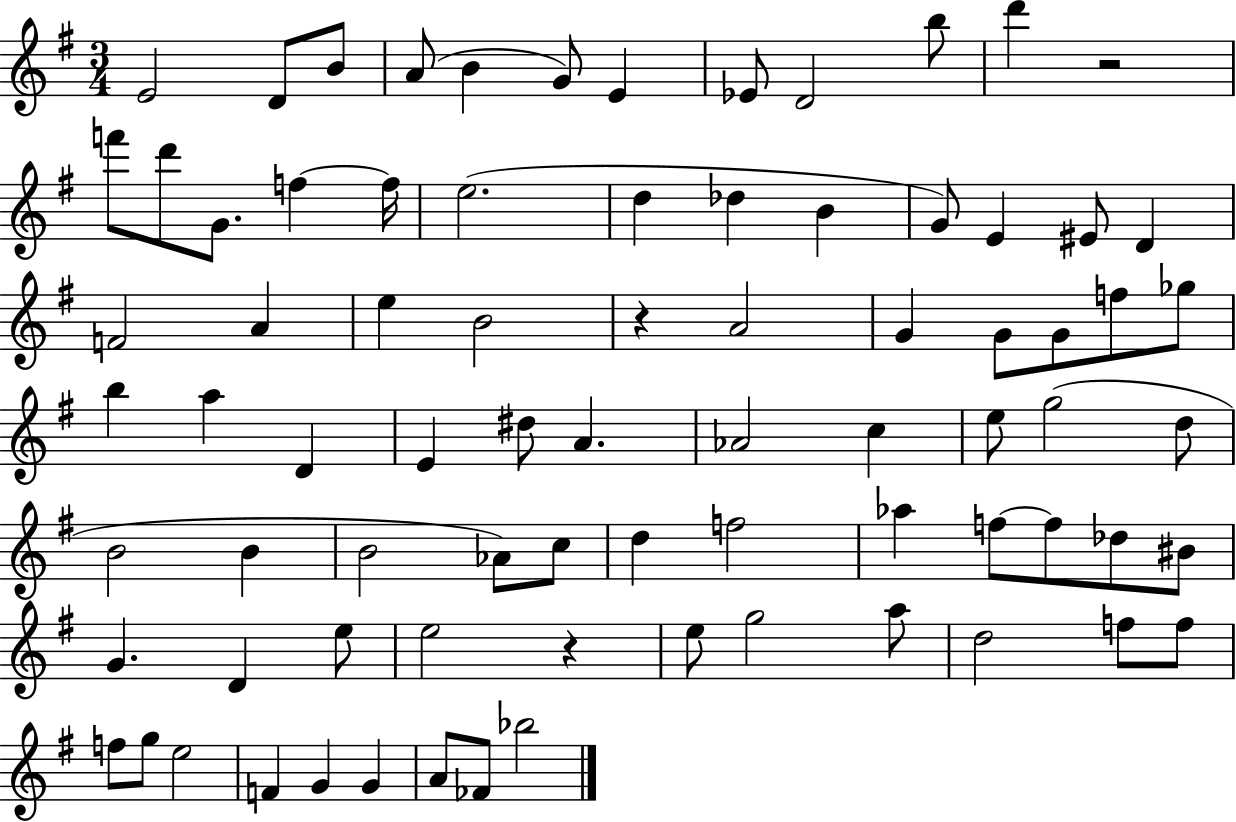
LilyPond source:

{
  \clef treble
  \numericTimeSignature
  \time 3/4
  \key g \major
  e'2 d'8 b'8 | a'8( b'4 g'8) e'4 | ees'8 d'2 b''8 | d'''4 r2 | \break f'''8 d'''8 g'8. f''4~ f''16 | e''2.( | d''4 des''4 b'4 | g'8) e'4 eis'8 d'4 | \break f'2 a'4 | e''4 b'2 | r4 a'2 | g'4 g'8 g'8 f''8 ges''8 | \break b''4 a''4 d'4 | e'4 dis''8 a'4. | aes'2 c''4 | e''8 g''2( d''8 | \break b'2 b'4 | b'2 aes'8) c''8 | d''4 f''2 | aes''4 f''8~ f''8 des''8 bis'8 | \break g'4. d'4 e''8 | e''2 r4 | e''8 g''2 a''8 | d''2 f''8 f''8 | \break f''8 g''8 e''2 | f'4 g'4 g'4 | a'8 fes'8 bes''2 | \bar "|."
}